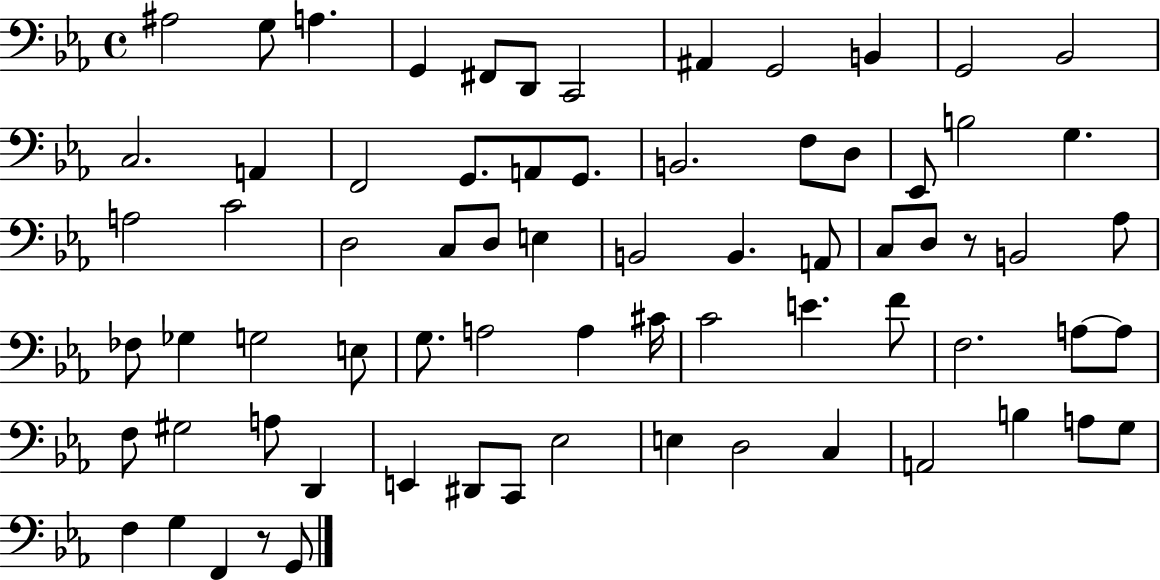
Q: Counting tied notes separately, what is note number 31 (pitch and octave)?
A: B2